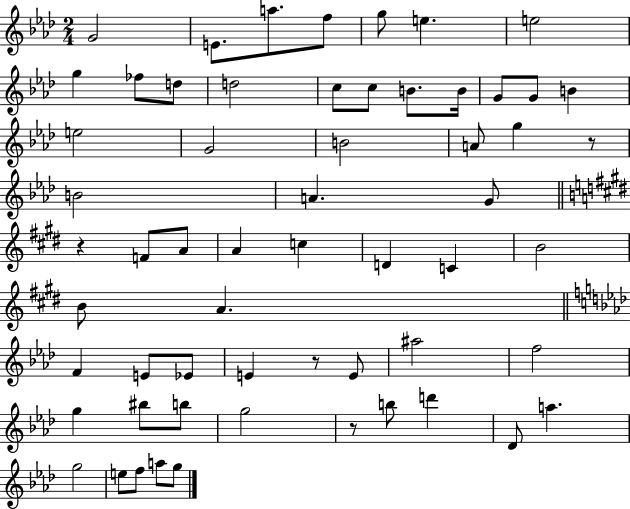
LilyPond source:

{
  \clef treble
  \numericTimeSignature
  \time 2/4
  \key aes \major
  g'2 | e'8. a''8. f''8 | g''8 e''4. | e''2 | \break g''4 fes''8 d''8 | d''2 | c''8 c''8 b'8. b'16 | g'8 g'8 b'4 | \break e''2 | g'2 | b'2 | a'8 g''4 r8 | \break b'2 | a'4. g'8 | \bar "||" \break \key e \major r4 f'8 a'8 | a'4 c''4 | d'4 c'4 | b'2 | \break b'8 a'4. | \bar "||" \break \key aes \major f'4 e'8 ees'8 | e'4 r8 e'8 | ais''2 | f''2 | \break g''4 bis''8 b''8 | g''2 | r8 b''8 d'''4 | des'8 a''4. | \break g''2 | e''8 f''8 a''8 g''8 | \bar "|."
}